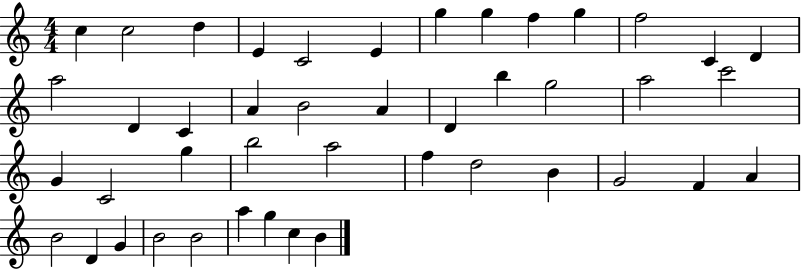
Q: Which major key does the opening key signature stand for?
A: C major